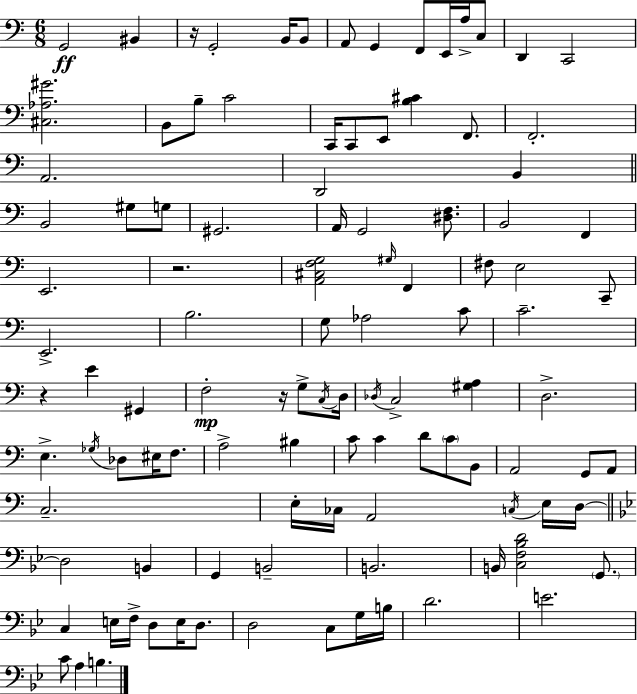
G2/h B#2/q R/s G2/h B2/s B2/e A2/e G2/q F2/e E2/s A3/s C3/e D2/q C2/h [C#3,Ab3,G#4]/h. B2/e B3/e C4/h C2/s C2/e E2/e [B3,C#4]/q F2/e. F2/h. A2/h. D2/h B2/q B2/h G#3/e G3/e G#2/h. A2/s G2/h [D#3,F3]/e. B2/h F2/q E2/h. R/h. [A2,C#3,F3,G3]/h {G#3/s} F2/q F#3/e E3/h C2/e E2/h. B3/h. G3/e Ab3/h C4/e C4/h. R/q E4/q G#2/q F3/h R/s G3/e {C3/s} D3/s {Db3/s} C3/h [G#3,A3]/q D3/h. E3/q. {Gb3/s} Db3/e E#3/s F3/e. A3/h B#3/q C4/e C4/q D4/e C4/e B2/e A2/h G2/e A2/e C3/h. E3/s Cb3/s A2/h {C3/s} E3/s D3/s D3/h B2/q G2/q B2/h B2/h. B2/s [C3,F3,Bb3,D4]/h G2/e. C3/q E3/s F3/s D3/e E3/s D3/e. D3/h C3/e G3/s B3/s D4/h. E4/h. C4/e A3/q B3/q.